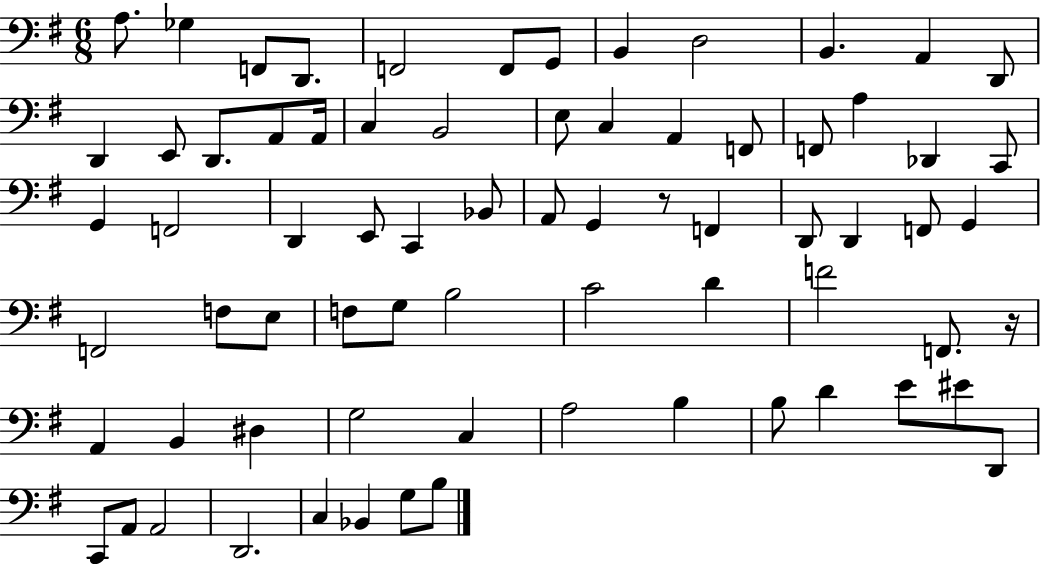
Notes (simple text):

A3/e. Gb3/q F2/e D2/e. F2/h F2/e G2/e B2/q D3/h B2/q. A2/q D2/e D2/q E2/e D2/e. A2/e A2/s C3/q B2/h E3/e C3/q A2/q F2/e F2/e A3/q Db2/q C2/e G2/q F2/h D2/q E2/e C2/q Bb2/e A2/e G2/q R/e F2/q D2/e D2/q F2/e G2/q F2/h F3/e E3/e F3/e G3/e B3/h C4/h D4/q F4/h F2/e. R/s A2/q B2/q D#3/q G3/h C3/q A3/h B3/q B3/e D4/q E4/e E#4/e D2/e C2/e A2/e A2/h D2/h. C3/q Bb2/q G3/e B3/e